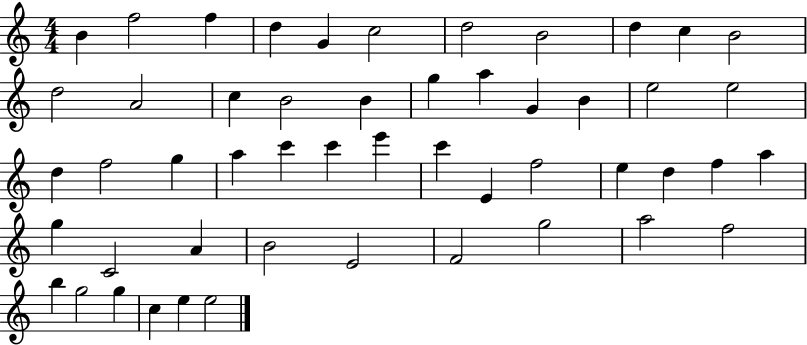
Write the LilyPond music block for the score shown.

{
  \clef treble
  \numericTimeSignature
  \time 4/4
  \key c \major
  b'4 f''2 f''4 | d''4 g'4 c''2 | d''2 b'2 | d''4 c''4 b'2 | \break d''2 a'2 | c''4 b'2 b'4 | g''4 a''4 g'4 b'4 | e''2 e''2 | \break d''4 f''2 g''4 | a''4 c'''4 c'''4 e'''4 | c'''4 e'4 f''2 | e''4 d''4 f''4 a''4 | \break g''4 c'2 a'4 | b'2 e'2 | f'2 g''2 | a''2 f''2 | \break b''4 g''2 g''4 | c''4 e''4 e''2 | \bar "|."
}